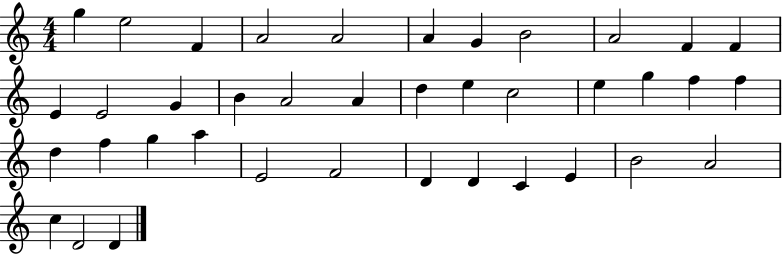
G5/q E5/h F4/q A4/h A4/h A4/q G4/q B4/h A4/h F4/q F4/q E4/q E4/h G4/q B4/q A4/h A4/q D5/q E5/q C5/h E5/q G5/q F5/q F5/q D5/q F5/q G5/q A5/q E4/h F4/h D4/q D4/q C4/q E4/q B4/h A4/h C5/q D4/h D4/q